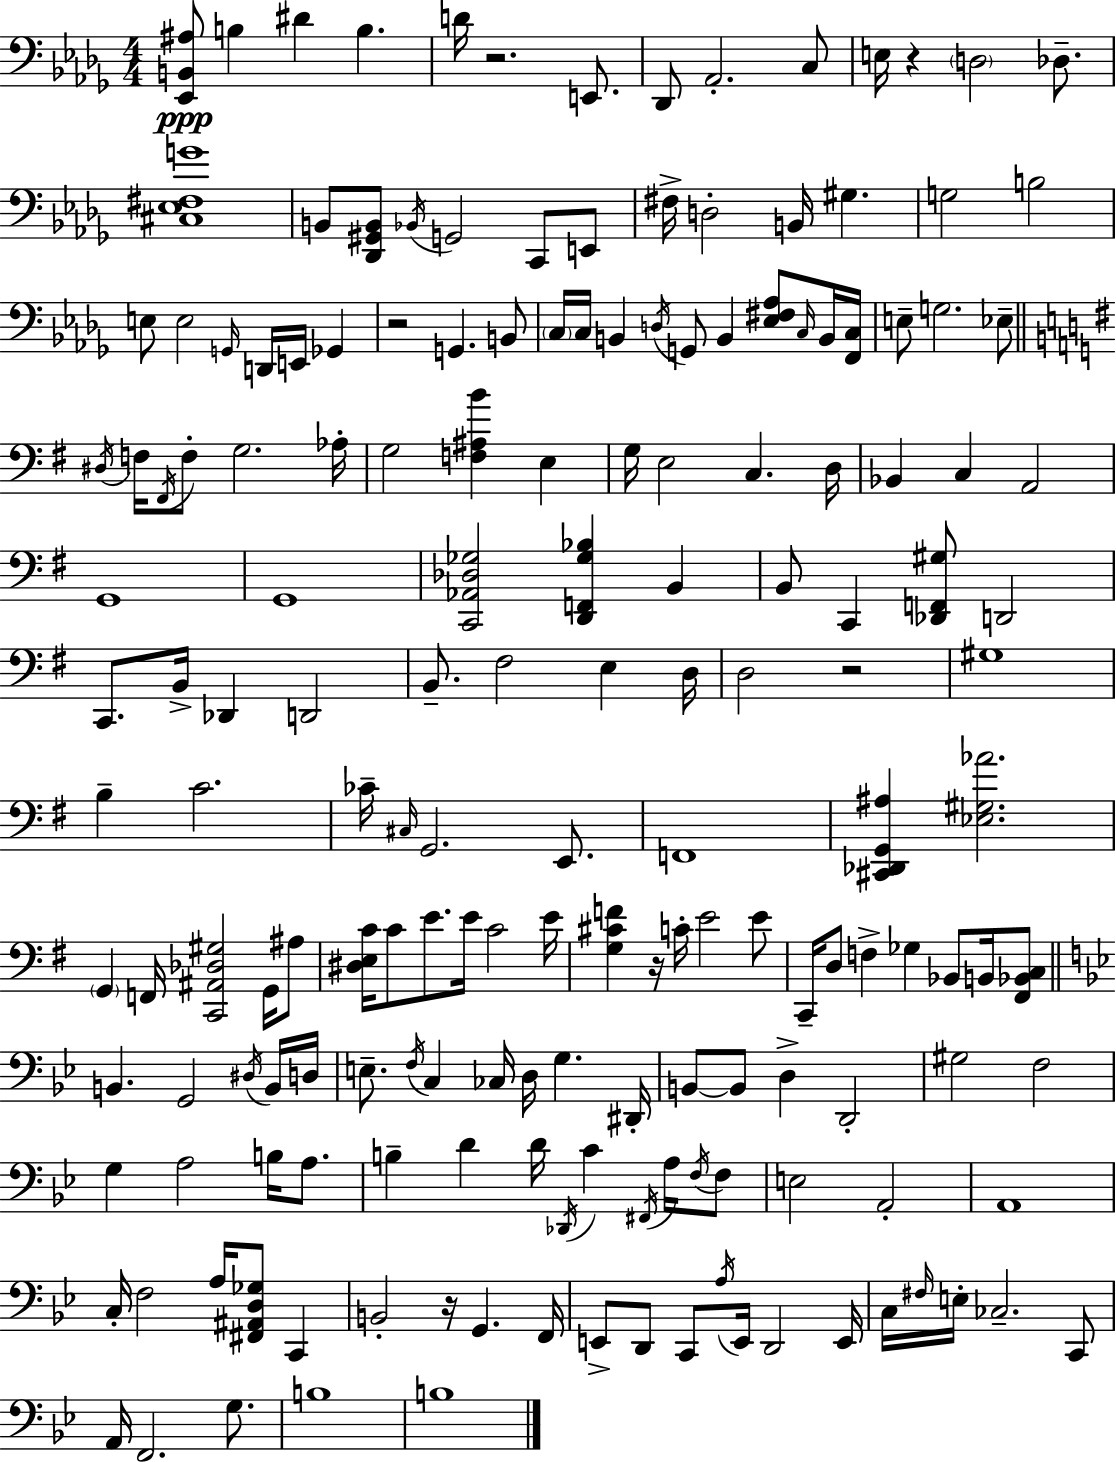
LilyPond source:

{
  \clef bass
  \numericTimeSignature
  \time 4/4
  \key bes \minor
  <ees, b, ais>8\ppp b4 dis'4 b4. | d'16 r2. e,8. | des,8 aes,2.-. c8 | e16 r4 \parenthesize d2 des8.-- | \break <cis ees fis g'>1 | b,8 <des, gis, b,>8 \acciaccatura { bes,16 } g,2 c,8 e,8 | fis16-> d2-. b,16 gis4. | g2 b2 | \break e8 e2 \grace { g,16 } d,16 e,16 ges,4 | r2 g,4. b,8 | \parenthesize c16 c16 b,4 \acciaccatura { d16 } g,8 b,4 <ees fis aes>8 \grace { c16 } b,16 <f, c>16 | e8-- g2. ees8-- | \break \bar "||" \break \key g \major \acciaccatura { dis16 } f16 \acciaccatura { fis,16 } f8-. g2. aes16-. | g2 <f ais b'>4 e4 | g16 e2 c4. d16 | bes,4 c4 a,2 | \break g,1 | g,1 | <c, aes, des ges>2 <d, f, ges bes>4 b,4 | b,8 c,4 <des, f, gis>8 d,2 | \break c,8. b,16-> des,4 d,2 | b,8.-- fis2 e4 d16 | d2 r2 | gis1 | \break b4-- c'2. | ces'16-- \grace { cis16 } g,2. e,8. | f,1 | <cis, des, g, ais>4 <ees gis aes'>2. | \break \parenthesize g,4 f,16 <c, ais, des gis>2 g,16 ais8 | <dis e c'>16 c'8 e'8. e'16 c'2 e'16 | <g cis' f'>4 r16 c'16-. e'2 e'8 | c,16-- d8 f4-> ges4 bes,8 b,16 <fis, bes, c>8 | \break \bar "||" \break \key g \minor b,4. g,2 \acciaccatura { dis16 } b,16 d16 | e8.-- \acciaccatura { f16 } c4 ces16 d16 g4. dis,16-. | b,8~ b,8 d4-> d,2-. | gis2 f2 | \break g4 a2 b16 a8. | b4-- d'4 d'16 \acciaccatura { des,16 } c'4 \acciaccatura { fis,16 } a16 \acciaccatura { f16 } f8 | e2 a,2-. | a,1 | \break c16-. f2 a16 <fis, ais, d ges>8 c,4 | b,2-. r16 g,4. f,16 | e,8-> d,8 c,8 \acciaccatura { a16 } e,16 d,2 e,16 | c16 \grace { fis16 } e16-. ces2.-- c,8 | \break a,16 f,2. g8. | b1 | b1 | \bar "|."
}